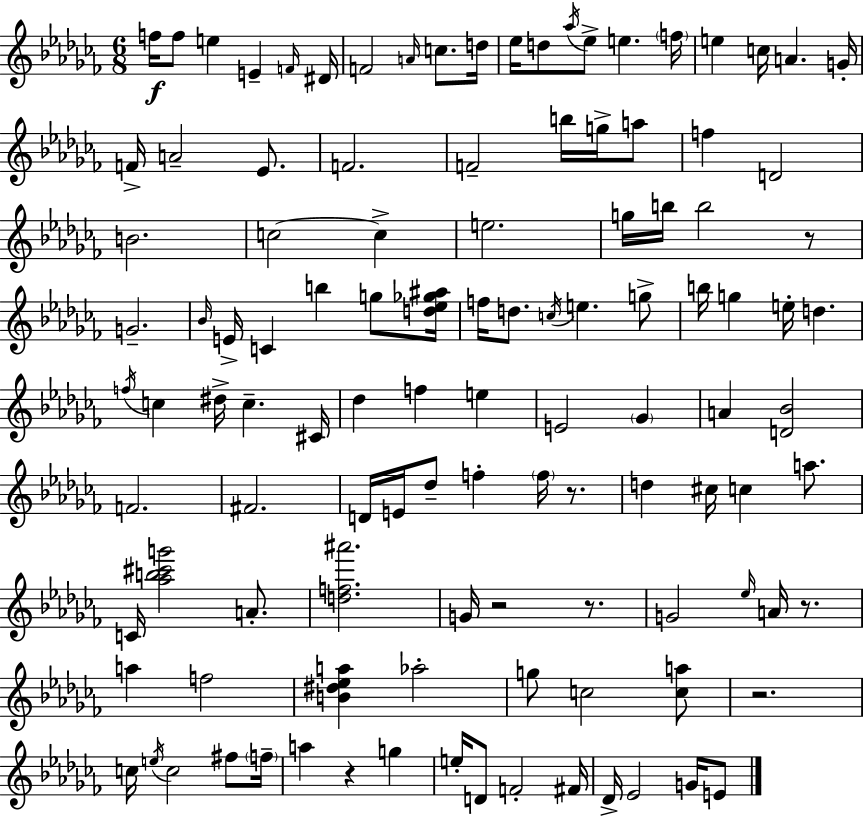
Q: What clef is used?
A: treble